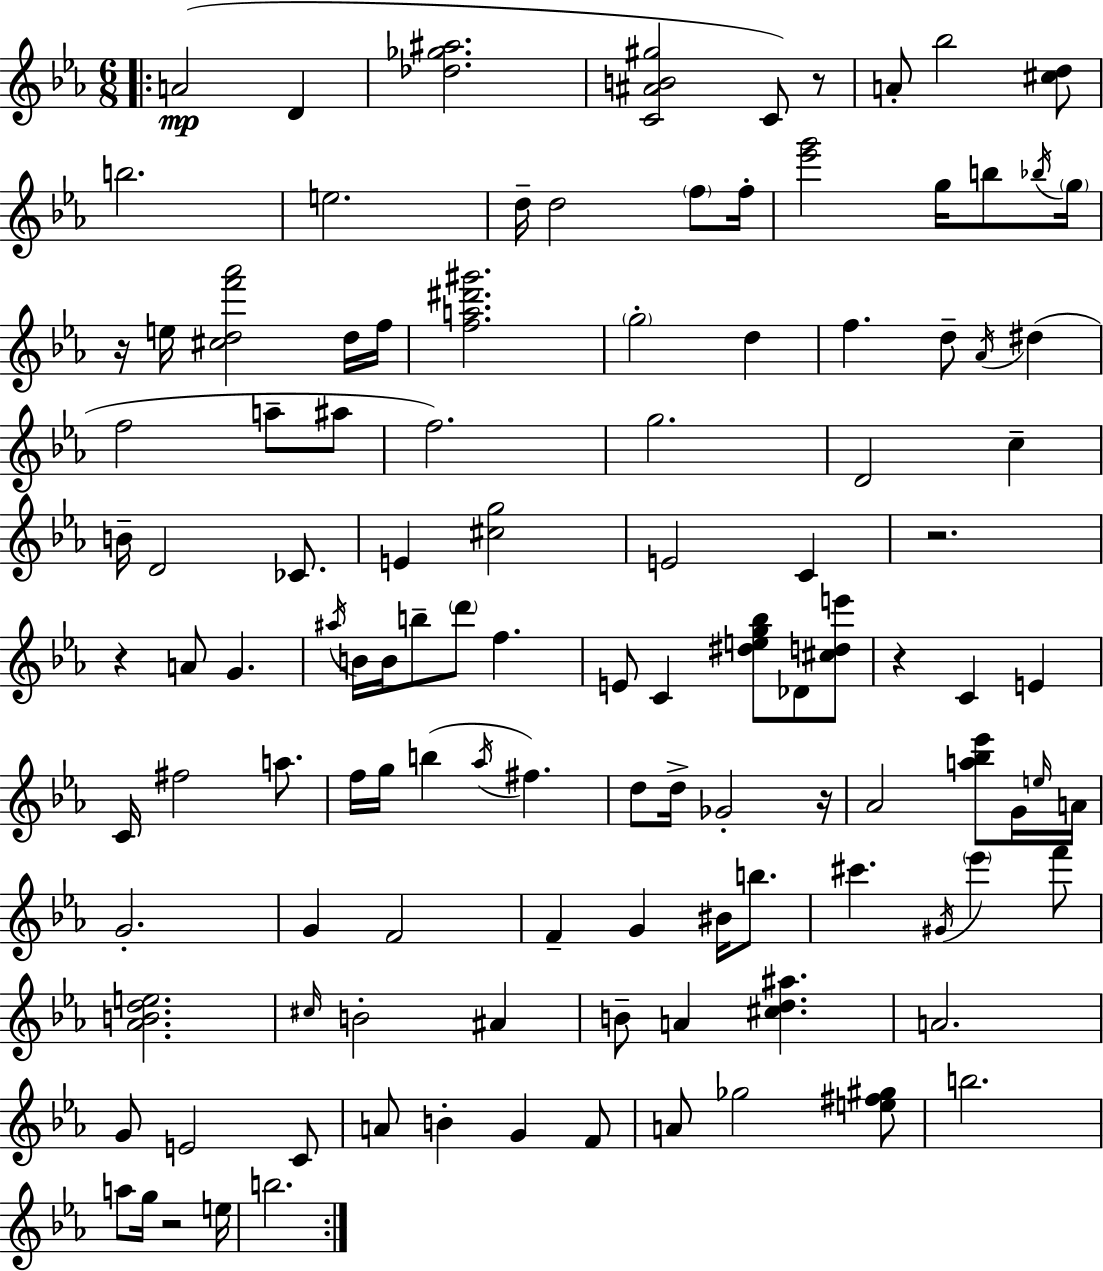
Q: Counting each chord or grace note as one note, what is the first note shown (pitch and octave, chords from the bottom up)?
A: A4